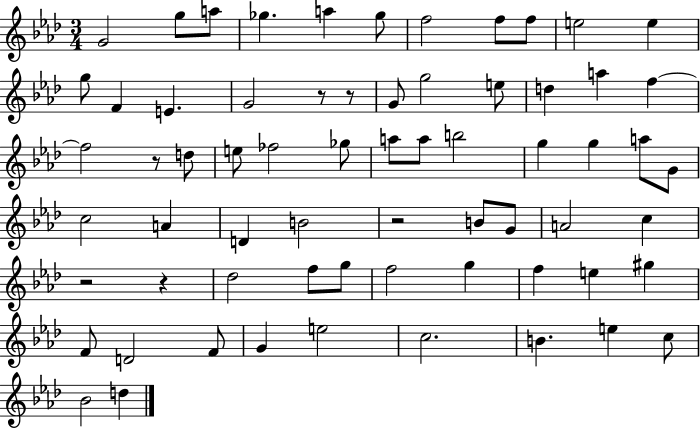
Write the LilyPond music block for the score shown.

{
  \clef treble
  \numericTimeSignature
  \time 3/4
  \key aes \major
  g'2 g''8 a''8 | ges''4. a''4 ges''8 | f''2 f''8 f''8 | e''2 e''4 | \break g''8 f'4 e'4. | g'2 r8 r8 | g'8 g''2 e''8 | d''4 a''4 f''4~ | \break f''2 r8 d''8 | e''8 fes''2 ges''8 | a''8 a''8 b''2 | g''4 g''4 a''8 g'8 | \break c''2 a'4 | d'4 b'2 | r2 b'8 g'8 | a'2 c''4 | \break r2 r4 | des''2 f''8 g''8 | f''2 g''4 | f''4 e''4 gis''4 | \break f'8 d'2 f'8 | g'4 e''2 | c''2. | b'4. e''4 c''8 | \break bes'2 d''4 | \bar "|."
}